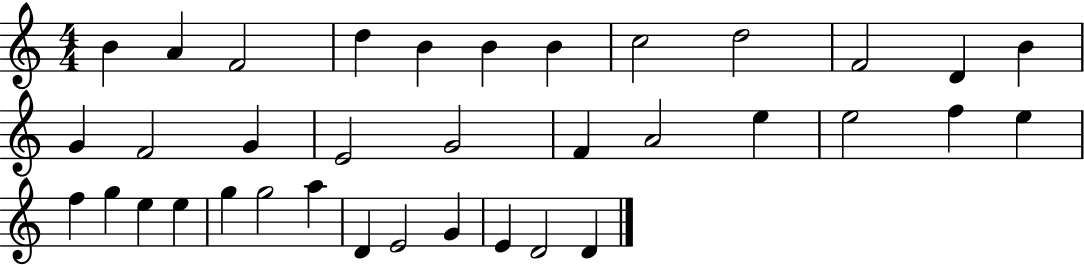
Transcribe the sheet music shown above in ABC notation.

X:1
T:
M:4/4
L:1/8
K:C
B2 A2 F4 | d2 B2 B2 B2 | c4 d4 | F4 D2 B2 |
G2 F4 G2 | E4 G4 | F2 A4 e2 | e4 f2 e2 |
f2 g2 e2 e2 | g2 g4 a2 | D2 E4 G2 | E2 D4 D2 |]